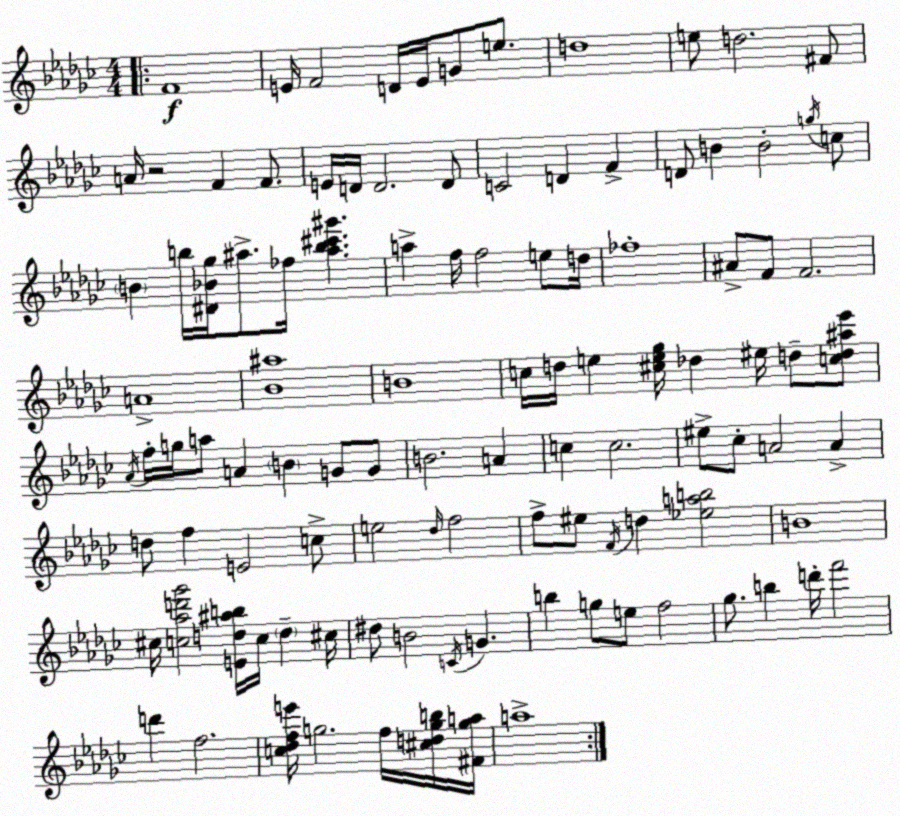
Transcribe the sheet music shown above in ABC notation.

X:1
T:
M:4/4
L:1/8
K:Ebm
|: !f!F8 | =E/2 F4 =D/2 =E/2 =G =e3/2 | =d8 | =e =d6 ^F |
=A/2 z4 F2 F3/2 | =E/2 =D/2 =D6 =D | =C4 =D2 !accent!F2 | =D =B2 .=B4 {/=g/2} =c |
=B2 =b/2 [^D_Bg]/2 !accent!^a3/2 _f/2 [^a=b^c'^g']3 | !accent!=a2 f/2 f4 =e =d/2 | ._f8 | !accent!^A F F6 |
!accent!=A8 | [B^a]8 | =B8 | =c/2 =d/2 =e2 [^c=eg]/2 _d2 ^e/2 !tenuto!=d [=c=d^a_e'] |
{/A/2} .f/2 =g/2 =a =A2 =B2 =G =G | =B6 =A2 | =c2 =c6 | !accent!^e .c =A4 !accent!=A2 |
=d f2 =E4 !accent!=c | =e4 {d/2} f4 | !accent!f ^e {/F/2} =d2 [_e=a=b]4 | =B8 |
^c/2 [=ca=d'g']4 [=E=d^a=b]/2 =c/2 !tenuto!=d2 ^c/2 | ^d =B4 {/=C/2} =G3 | =b2 =g =e f4 | g3/2 =b2 .=d'/2 f'4 |
=d'2 f6 | [=cdf=e']/2 =g6 f/2 [^c=d=g=b]/2 [^F=g=a]/2 | !accent!=a8 :|